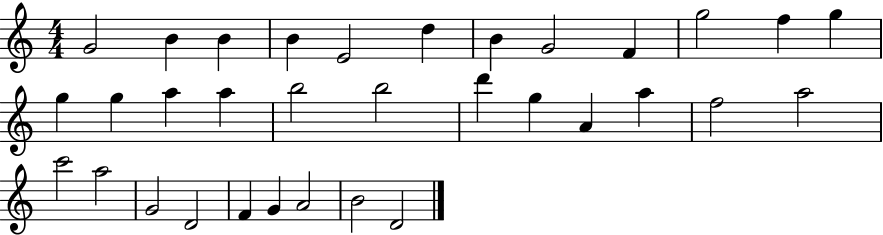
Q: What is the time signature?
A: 4/4